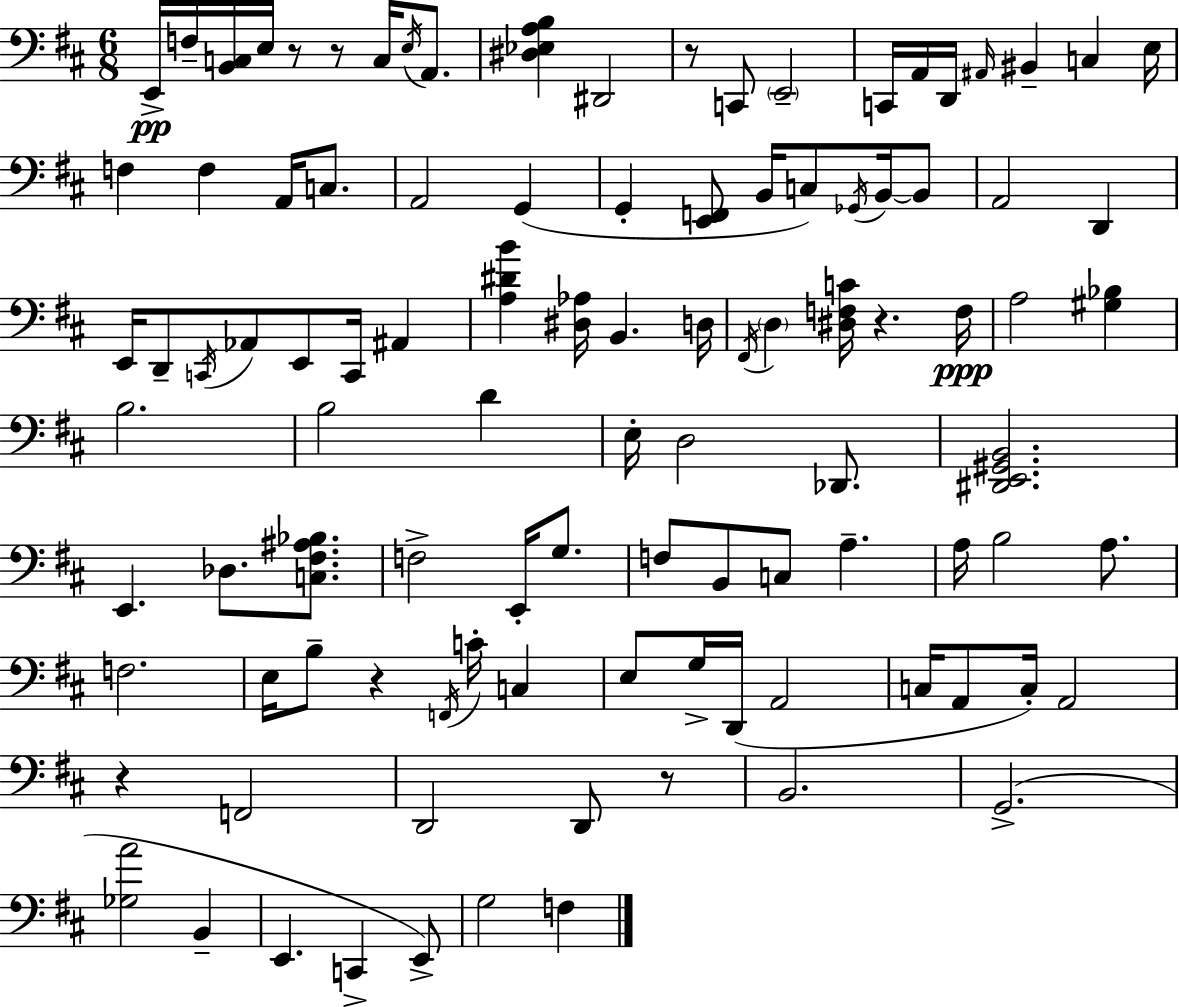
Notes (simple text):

E2/s F3/s [B2,C3]/s E3/s R/e R/e C3/s {E3/s} A2/e. [D#3,Eb3,A3,B3]/q D#2/h R/e C2/e E2/h C2/s A2/s D2/s {A#2/s} B#2/q C3/q E3/s F3/q F3/q A2/s C3/e. A2/h G2/q G2/q [E2,F2]/e B2/s C3/e {Gb2/s} B2/s B2/e A2/h D2/q E2/s D2/e {C2/s} Ab2/e E2/e C2/s A#2/q [A3,D#4,B4]/q [D#3,Ab3]/s B2/q. D3/s {F#2/s} D3/q [D#3,F3,C4]/s R/q. F3/s A3/h [G#3,Bb3]/q B3/h. B3/h D4/q E3/s D3/h Db2/e. [D#2,E2,G#2,B2]/h. E2/q. Db3/e. [C3,F#3,A#3,Bb3]/e. F3/h E2/s G3/e. F3/e B2/e C3/e A3/q. A3/s B3/h A3/e. F3/h. E3/s B3/e R/q {F2/s} C4/s C3/q E3/e G3/s D2/s A2/h C3/s A2/e C3/s A2/h R/q F2/h D2/h D2/e R/e B2/h. G2/h. [Gb3,A4]/h B2/q E2/q. C2/q E2/e G3/h F3/q